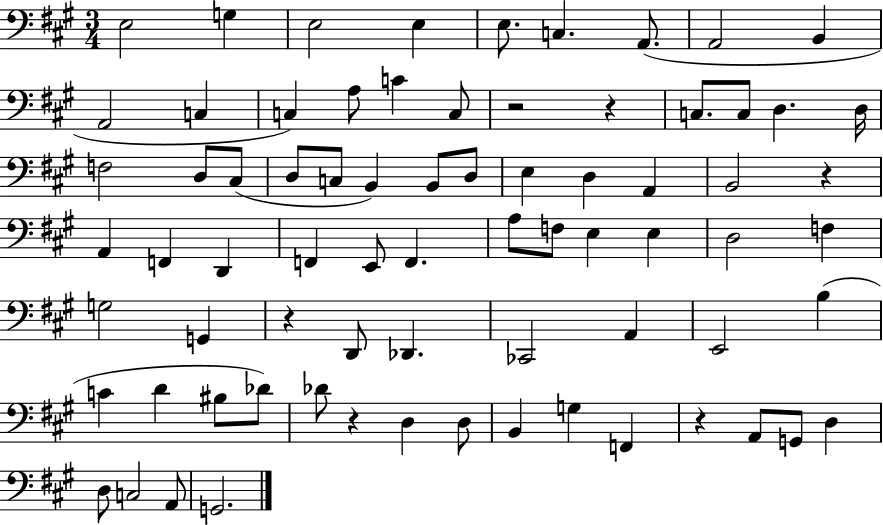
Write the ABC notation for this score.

X:1
T:
M:3/4
L:1/8
K:A clef=bass
E,4 =G,2 | E,4 E,2 | E,3/2 =C,3 (A,,3/2 | A,,4 B,,2 |
A,,4 =C,2 | =C,2) A, =C2 =C, | z4 z2 | =C,3/2 =C, D,3 D,/2 |
=F,4 D, (C, | D, =C, B,,2) B,, D, | E,2 D,2 A,,2 | B,,4 z2 |
A,,2 =F,,2 D,,2 | =F,,2 E,, =F,,3 | A, =F, E,2 E,2 | D,4 =F,2 |
=G,4 =G,,2 | z2 D,, _D,,3 | _C,,4 A,,2 | E,,4 (B,2 |
=C2 D2 ^B, _D) | _D z2 =D,2 =D, | B,,2 =G,2 =F,,2 | z2 A,, =G,, D,2 |
D, =C,4 A,, | =G,,6 |]